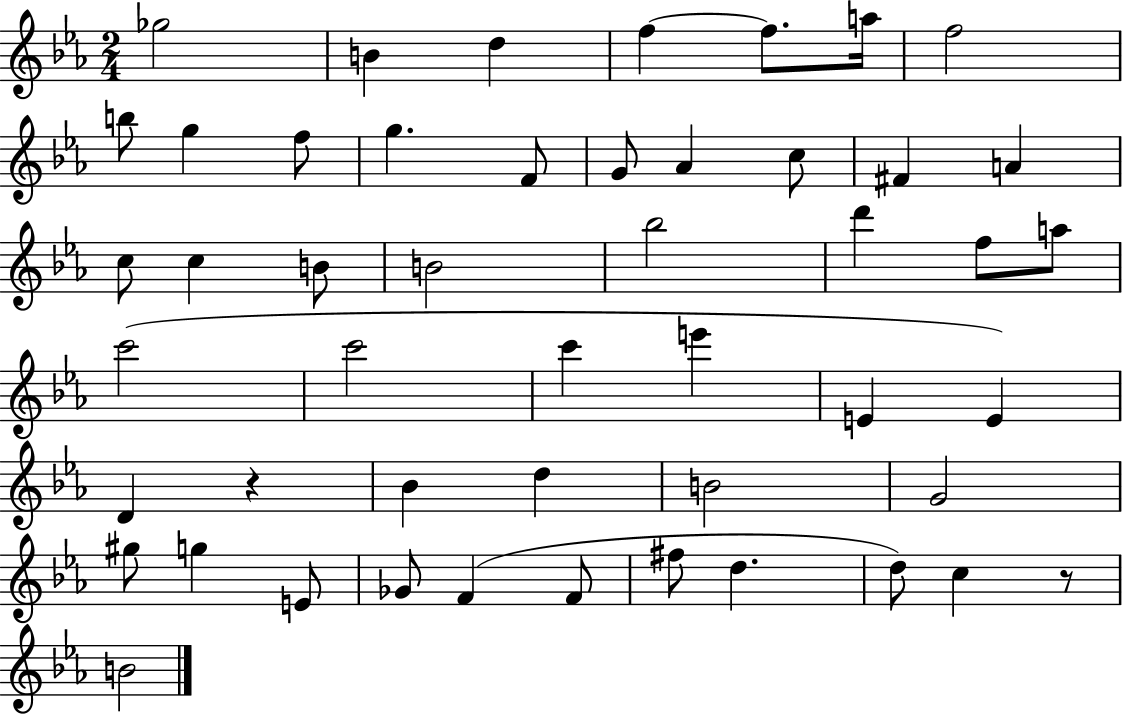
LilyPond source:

{
  \clef treble
  \numericTimeSignature
  \time 2/4
  \key ees \major
  ges''2 | b'4 d''4 | f''4~ f''8. a''16 | f''2 | \break b''8 g''4 f''8 | g''4. f'8 | g'8 aes'4 c''8 | fis'4 a'4 | \break c''8 c''4 b'8 | b'2 | bes''2 | d'''4 f''8 a''8 | \break c'''2( | c'''2 | c'''4 e'''4 | e'4 e'4) | \break d'4 r4 | bes'4 d''4 | b'2 | g'2 | \break gis''8 g''4 e'8 | ges'8 f'4( f'8 | fis''8 d''4. | d''8) c''4 r8 | \break b'2 | \bar "|."
}